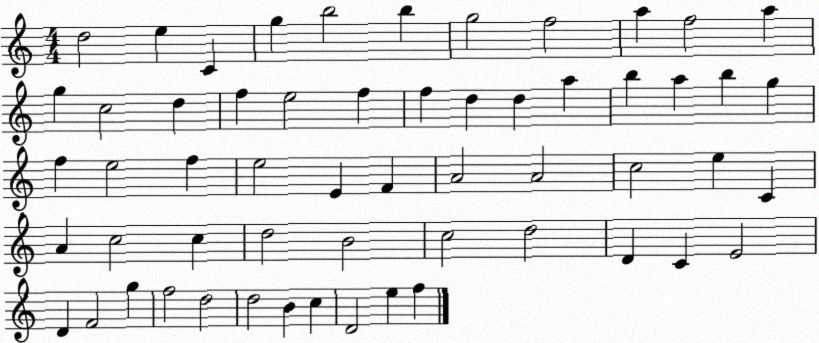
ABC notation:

X:1
T:
M:4/4
L:1/8
K:C
d4 e2 C2 | g2 b4 b2 | g4 f4 | a2 f4 a2 |
g2 c4 d2 | f2 e4 f2 | f2 d2 d2 a2 | b2 a2 b2 g2 |
f2 e4 f2 | e4 E2 F2 | A4 A4 | c4 e2 C2 |
A2 c4 c2 | d4 B4 | c4 d4 | D2 C2 E4 |
D2 F4 g2 | f4 d4 | d4 B2 c2 | D4 e2 f2 |]